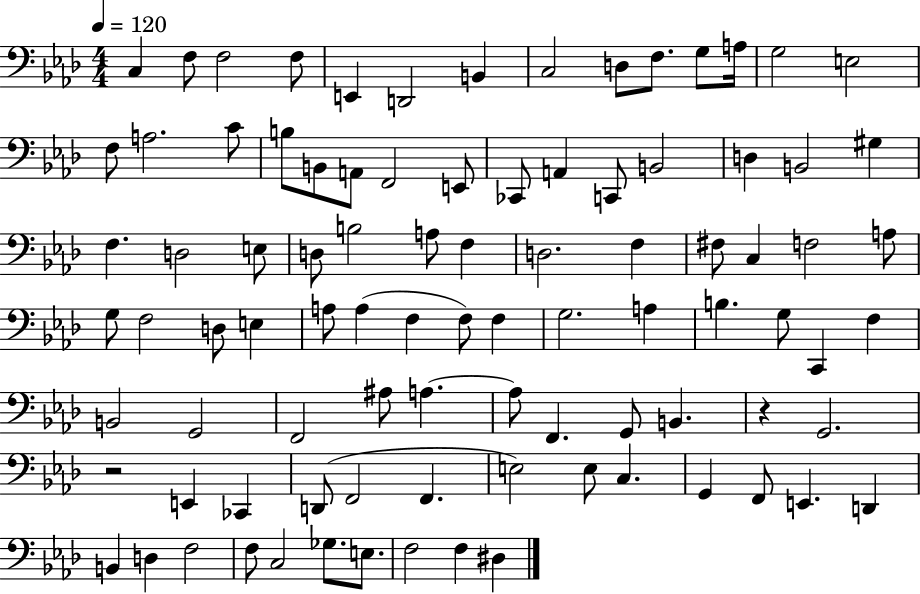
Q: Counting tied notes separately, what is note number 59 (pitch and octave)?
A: G2